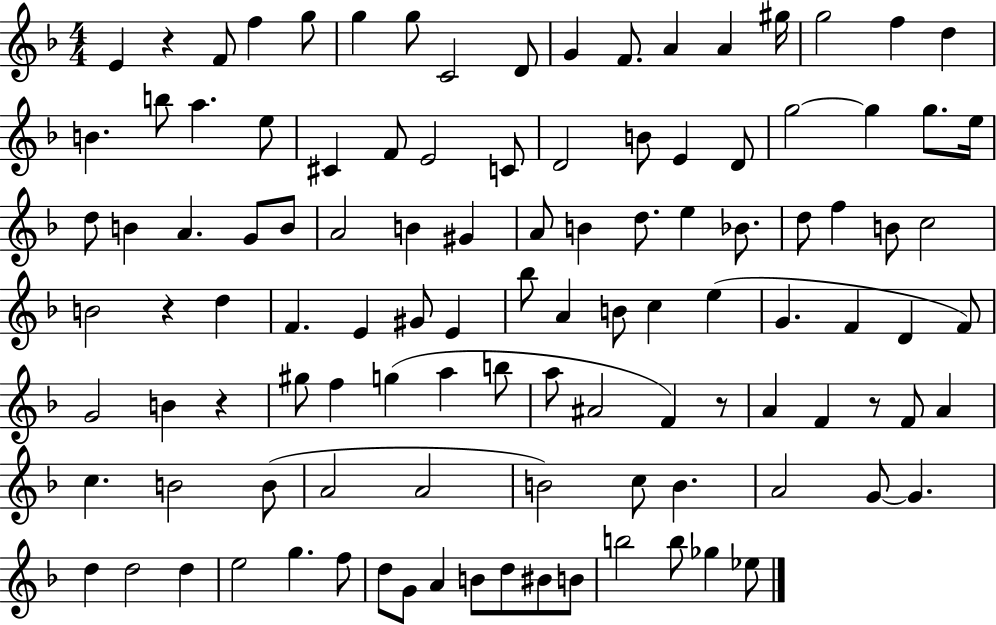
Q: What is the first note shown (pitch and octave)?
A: E4